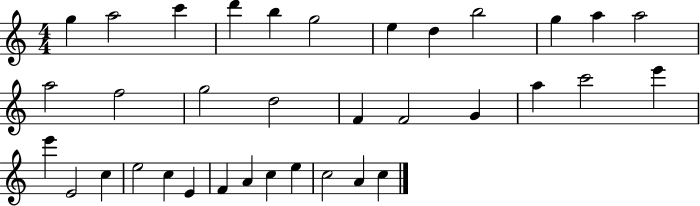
X:1
T:
M:4/4
L:1/8
K:C
g2 a4 c'2 | d'2 b2 g4 | e2 d2 b4 | g2 a2 a4 |
a4 f4 | g4 d4 | F2 F4 G2 | a2 c'4 e'2 |
e'2 E4 c2 | e4 c2 E2 | F2 A2 c2 e2 | c4 A2 c2 |]